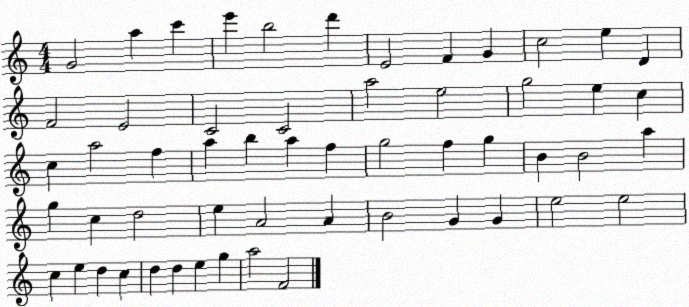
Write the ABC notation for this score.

X:1
T:
M:4/4
L:1/8
K:C
G4 a2 c'2 | e'2 b4 d'2 | E4 F2 G2 | c4 e2 D2 |
F4 E4 | C4 C4 | a4 e4 | g4 e2 c2 |
c2 a4 f2 | a2 b2 a2 f2 | g4 f2 g2 | B2 B4 a2 |
g2 c2 d4 | e2 A4 A2 | B4 G2 G2 | e4 e4 |
c2 e2 d2 c2 | d2 d2 e2 g2 | a4 F4 |]